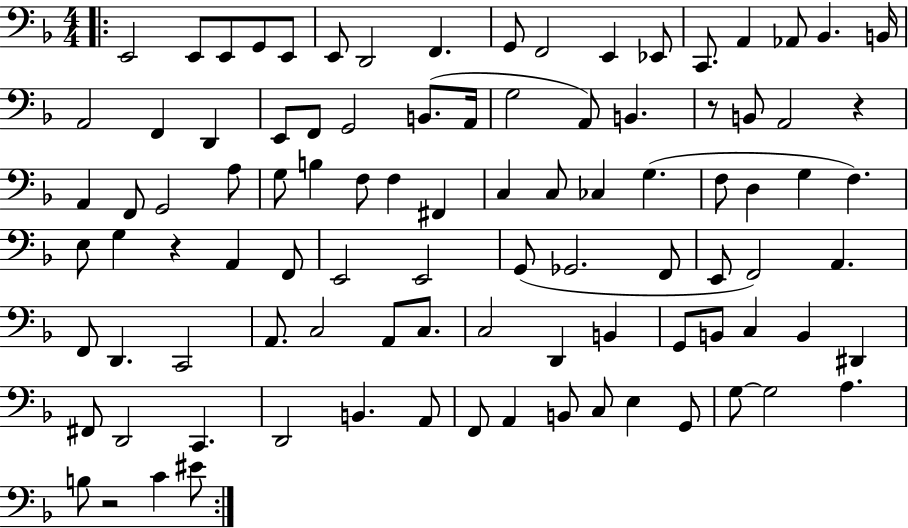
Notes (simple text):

E2/h E2/e E2/e G2/e E2/e E2/e D2/h F2/q. G2/e F2/h E2/q Eb2/e C2/e. A2/q Ab2/e Bb2/q. B2/s A2/h F2/q D2/q E2/e F2/e G2/h B2/e. A2/s G3/h A2/e B2/q. R/e B2/e A2/h R/q A2/q F2/e G2/h A3/e G3/e B3/q F3/e F3/q F#2/q C3/q C3/e Cb3/q G3/q. F3/e D3/q G3/q F3/q. E3/e G3/q R/q A2/q F2/e E2/h E2/h G2/e Gb2/h. F2/e E2/e F2/h A2/q. F2/e D2/q. C2/h A2/e. C3/h A2/e C3/e. C3/h D2/q B2/q G2/e B2/e C3/q B2/q D#2/q F#2/e D2/h C2/q. D2/h B2/q. A2/e F2/e A2/q B2/e C3/e E3/q G2/e G3/e G3/h A3/q. B3/e R/h C4/q E#4/e